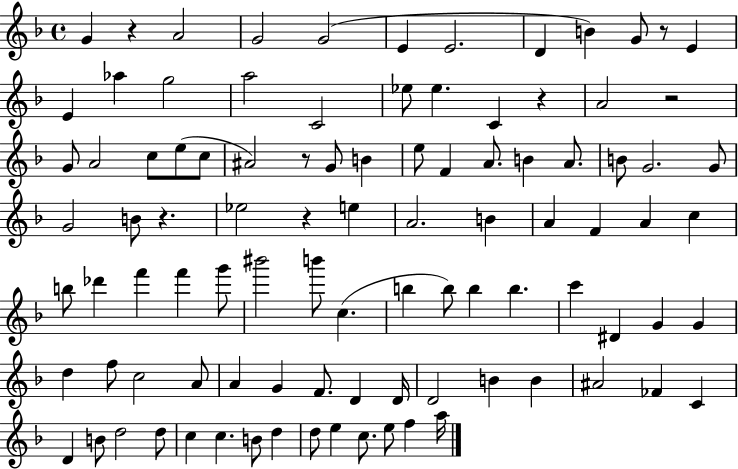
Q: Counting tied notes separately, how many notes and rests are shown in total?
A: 97